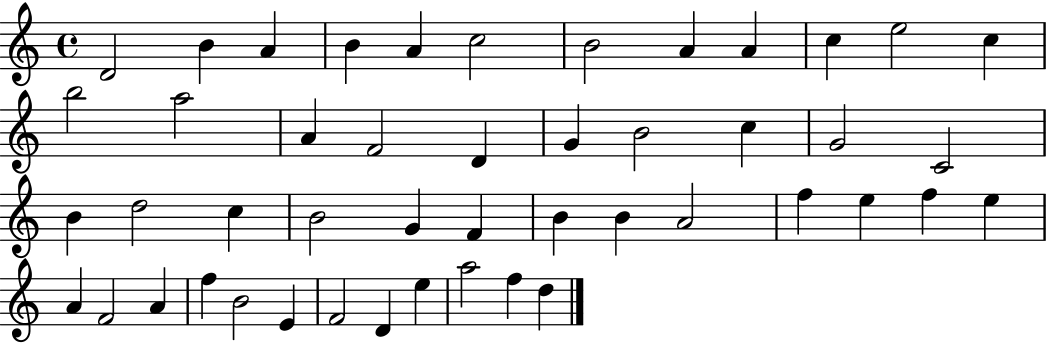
X:1
T:
M:C
L:1/8
K:C
D4 B2 A2 | B2 A2 c4 | B4 A2 A2 | c2 e4 c2 |
b4 a4 | A2 F4 D2 | G2 B4 c2 | G4 C4 |
B2 d4 c2 | B4 G2 F2 | B2 B2 A4 | f2 e2 f2 e2 |
A2 F4 A2 | f2 B4 E2 | F4 D2 e2 | a4 f2 d2 |]